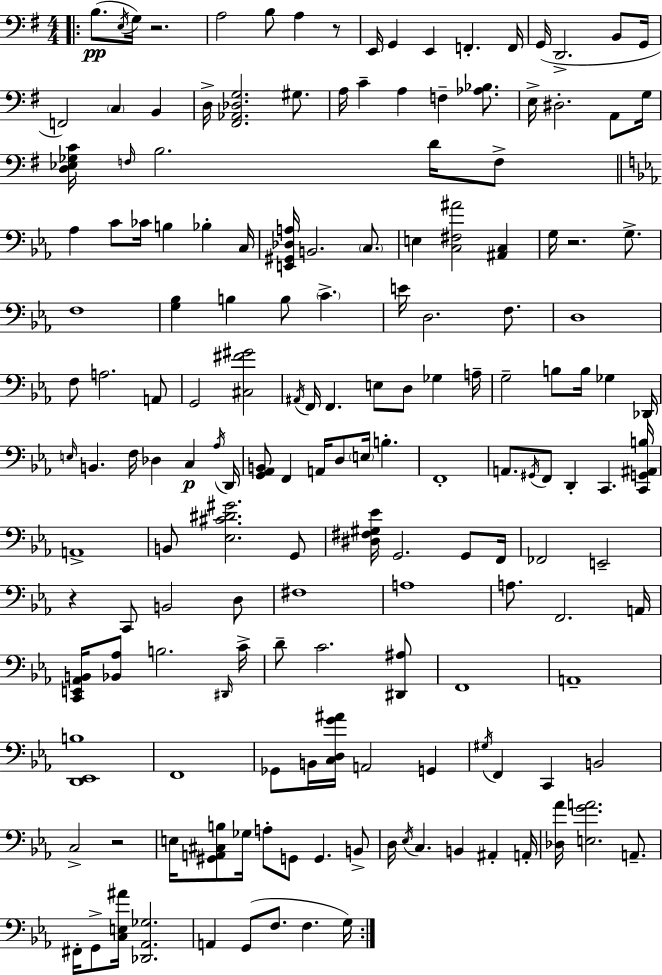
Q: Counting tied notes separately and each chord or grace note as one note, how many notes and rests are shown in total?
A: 165